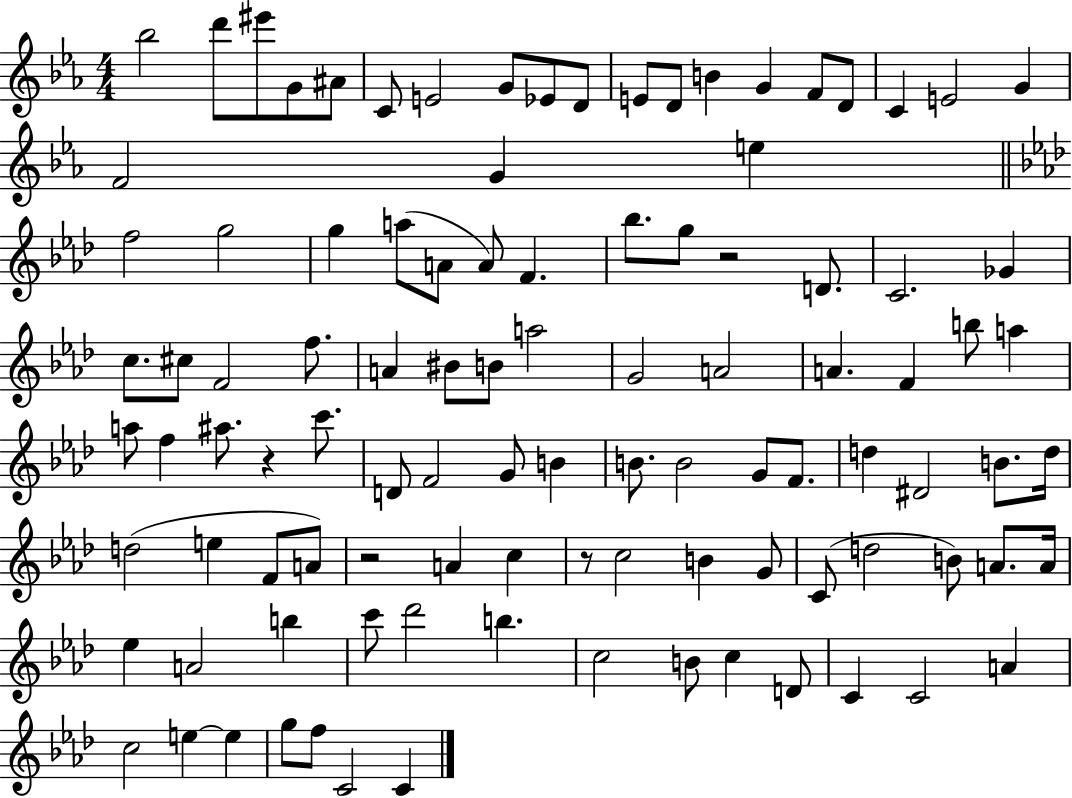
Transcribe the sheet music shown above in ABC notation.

X:1
T:
M:4/4
L:1/8
K:Eb
b4 d' ^e' G ^A | C =E4 G _E D | =E D =B2 G2 F D | C2 =E4 G2 |
F4 G2 =e2 ||
K:Ab
f4 g4 | g2 (=a =A =A) F3 | b3/2 g z4 =D3/2 | C6 _G2 |
c3/2 ^c F4 f3/2 | =A2 ^B =B =a4 | G4 =A4 | =A3 F2 =b =a2 |
=a f2 ^a3/2 z2 c'3/2 | =D F4 G =B2 | =B3/2 =B4 G F3/2 | =d2 ^D4 =B3/2 =d/2 |
(=d4 =e2 F =A) | z4 =A2 c2 | z c4 =B2 G | (C =d4 =B) =A3/2 =A/2 |
e2 =A4 =b2 | c' d'4 =b3 | c4 =B c2 =D | C2 C4 =A2 |
c4 =e2- =e2 | g f C4 C2 |]